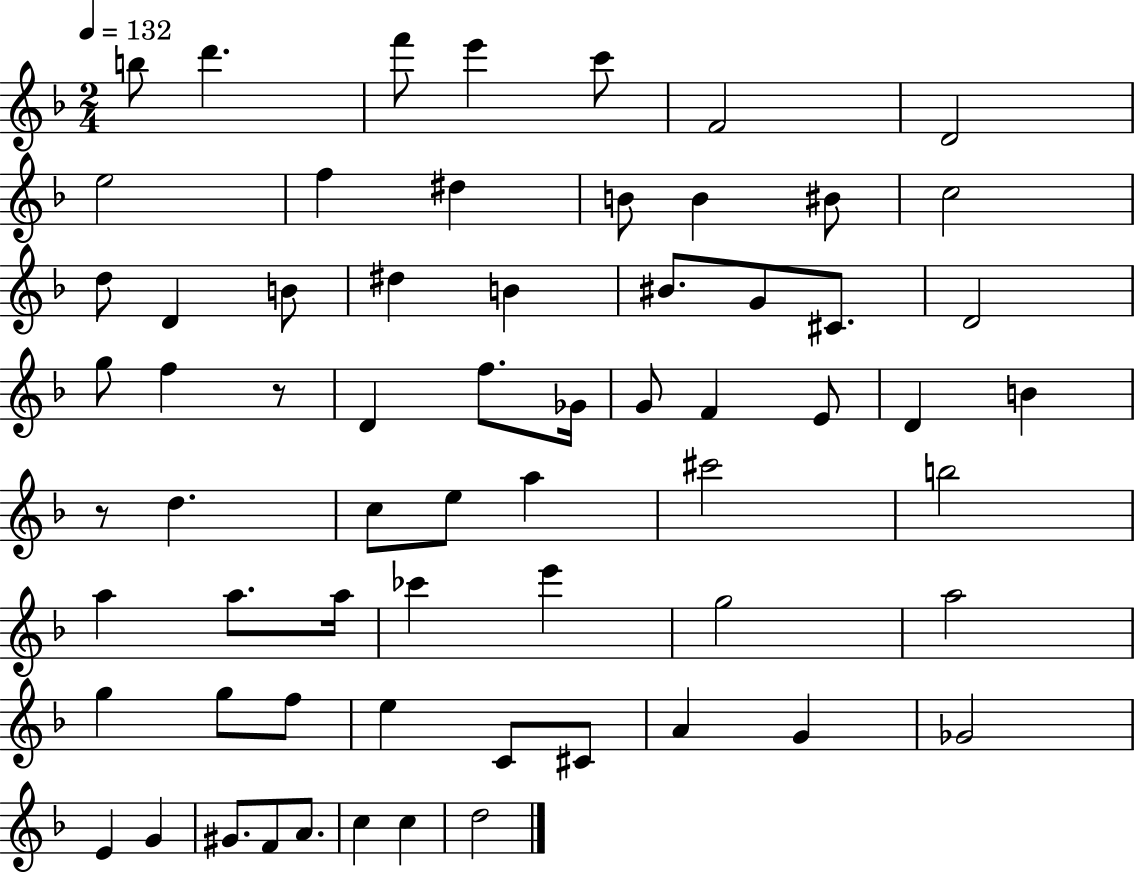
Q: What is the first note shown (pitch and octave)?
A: B5